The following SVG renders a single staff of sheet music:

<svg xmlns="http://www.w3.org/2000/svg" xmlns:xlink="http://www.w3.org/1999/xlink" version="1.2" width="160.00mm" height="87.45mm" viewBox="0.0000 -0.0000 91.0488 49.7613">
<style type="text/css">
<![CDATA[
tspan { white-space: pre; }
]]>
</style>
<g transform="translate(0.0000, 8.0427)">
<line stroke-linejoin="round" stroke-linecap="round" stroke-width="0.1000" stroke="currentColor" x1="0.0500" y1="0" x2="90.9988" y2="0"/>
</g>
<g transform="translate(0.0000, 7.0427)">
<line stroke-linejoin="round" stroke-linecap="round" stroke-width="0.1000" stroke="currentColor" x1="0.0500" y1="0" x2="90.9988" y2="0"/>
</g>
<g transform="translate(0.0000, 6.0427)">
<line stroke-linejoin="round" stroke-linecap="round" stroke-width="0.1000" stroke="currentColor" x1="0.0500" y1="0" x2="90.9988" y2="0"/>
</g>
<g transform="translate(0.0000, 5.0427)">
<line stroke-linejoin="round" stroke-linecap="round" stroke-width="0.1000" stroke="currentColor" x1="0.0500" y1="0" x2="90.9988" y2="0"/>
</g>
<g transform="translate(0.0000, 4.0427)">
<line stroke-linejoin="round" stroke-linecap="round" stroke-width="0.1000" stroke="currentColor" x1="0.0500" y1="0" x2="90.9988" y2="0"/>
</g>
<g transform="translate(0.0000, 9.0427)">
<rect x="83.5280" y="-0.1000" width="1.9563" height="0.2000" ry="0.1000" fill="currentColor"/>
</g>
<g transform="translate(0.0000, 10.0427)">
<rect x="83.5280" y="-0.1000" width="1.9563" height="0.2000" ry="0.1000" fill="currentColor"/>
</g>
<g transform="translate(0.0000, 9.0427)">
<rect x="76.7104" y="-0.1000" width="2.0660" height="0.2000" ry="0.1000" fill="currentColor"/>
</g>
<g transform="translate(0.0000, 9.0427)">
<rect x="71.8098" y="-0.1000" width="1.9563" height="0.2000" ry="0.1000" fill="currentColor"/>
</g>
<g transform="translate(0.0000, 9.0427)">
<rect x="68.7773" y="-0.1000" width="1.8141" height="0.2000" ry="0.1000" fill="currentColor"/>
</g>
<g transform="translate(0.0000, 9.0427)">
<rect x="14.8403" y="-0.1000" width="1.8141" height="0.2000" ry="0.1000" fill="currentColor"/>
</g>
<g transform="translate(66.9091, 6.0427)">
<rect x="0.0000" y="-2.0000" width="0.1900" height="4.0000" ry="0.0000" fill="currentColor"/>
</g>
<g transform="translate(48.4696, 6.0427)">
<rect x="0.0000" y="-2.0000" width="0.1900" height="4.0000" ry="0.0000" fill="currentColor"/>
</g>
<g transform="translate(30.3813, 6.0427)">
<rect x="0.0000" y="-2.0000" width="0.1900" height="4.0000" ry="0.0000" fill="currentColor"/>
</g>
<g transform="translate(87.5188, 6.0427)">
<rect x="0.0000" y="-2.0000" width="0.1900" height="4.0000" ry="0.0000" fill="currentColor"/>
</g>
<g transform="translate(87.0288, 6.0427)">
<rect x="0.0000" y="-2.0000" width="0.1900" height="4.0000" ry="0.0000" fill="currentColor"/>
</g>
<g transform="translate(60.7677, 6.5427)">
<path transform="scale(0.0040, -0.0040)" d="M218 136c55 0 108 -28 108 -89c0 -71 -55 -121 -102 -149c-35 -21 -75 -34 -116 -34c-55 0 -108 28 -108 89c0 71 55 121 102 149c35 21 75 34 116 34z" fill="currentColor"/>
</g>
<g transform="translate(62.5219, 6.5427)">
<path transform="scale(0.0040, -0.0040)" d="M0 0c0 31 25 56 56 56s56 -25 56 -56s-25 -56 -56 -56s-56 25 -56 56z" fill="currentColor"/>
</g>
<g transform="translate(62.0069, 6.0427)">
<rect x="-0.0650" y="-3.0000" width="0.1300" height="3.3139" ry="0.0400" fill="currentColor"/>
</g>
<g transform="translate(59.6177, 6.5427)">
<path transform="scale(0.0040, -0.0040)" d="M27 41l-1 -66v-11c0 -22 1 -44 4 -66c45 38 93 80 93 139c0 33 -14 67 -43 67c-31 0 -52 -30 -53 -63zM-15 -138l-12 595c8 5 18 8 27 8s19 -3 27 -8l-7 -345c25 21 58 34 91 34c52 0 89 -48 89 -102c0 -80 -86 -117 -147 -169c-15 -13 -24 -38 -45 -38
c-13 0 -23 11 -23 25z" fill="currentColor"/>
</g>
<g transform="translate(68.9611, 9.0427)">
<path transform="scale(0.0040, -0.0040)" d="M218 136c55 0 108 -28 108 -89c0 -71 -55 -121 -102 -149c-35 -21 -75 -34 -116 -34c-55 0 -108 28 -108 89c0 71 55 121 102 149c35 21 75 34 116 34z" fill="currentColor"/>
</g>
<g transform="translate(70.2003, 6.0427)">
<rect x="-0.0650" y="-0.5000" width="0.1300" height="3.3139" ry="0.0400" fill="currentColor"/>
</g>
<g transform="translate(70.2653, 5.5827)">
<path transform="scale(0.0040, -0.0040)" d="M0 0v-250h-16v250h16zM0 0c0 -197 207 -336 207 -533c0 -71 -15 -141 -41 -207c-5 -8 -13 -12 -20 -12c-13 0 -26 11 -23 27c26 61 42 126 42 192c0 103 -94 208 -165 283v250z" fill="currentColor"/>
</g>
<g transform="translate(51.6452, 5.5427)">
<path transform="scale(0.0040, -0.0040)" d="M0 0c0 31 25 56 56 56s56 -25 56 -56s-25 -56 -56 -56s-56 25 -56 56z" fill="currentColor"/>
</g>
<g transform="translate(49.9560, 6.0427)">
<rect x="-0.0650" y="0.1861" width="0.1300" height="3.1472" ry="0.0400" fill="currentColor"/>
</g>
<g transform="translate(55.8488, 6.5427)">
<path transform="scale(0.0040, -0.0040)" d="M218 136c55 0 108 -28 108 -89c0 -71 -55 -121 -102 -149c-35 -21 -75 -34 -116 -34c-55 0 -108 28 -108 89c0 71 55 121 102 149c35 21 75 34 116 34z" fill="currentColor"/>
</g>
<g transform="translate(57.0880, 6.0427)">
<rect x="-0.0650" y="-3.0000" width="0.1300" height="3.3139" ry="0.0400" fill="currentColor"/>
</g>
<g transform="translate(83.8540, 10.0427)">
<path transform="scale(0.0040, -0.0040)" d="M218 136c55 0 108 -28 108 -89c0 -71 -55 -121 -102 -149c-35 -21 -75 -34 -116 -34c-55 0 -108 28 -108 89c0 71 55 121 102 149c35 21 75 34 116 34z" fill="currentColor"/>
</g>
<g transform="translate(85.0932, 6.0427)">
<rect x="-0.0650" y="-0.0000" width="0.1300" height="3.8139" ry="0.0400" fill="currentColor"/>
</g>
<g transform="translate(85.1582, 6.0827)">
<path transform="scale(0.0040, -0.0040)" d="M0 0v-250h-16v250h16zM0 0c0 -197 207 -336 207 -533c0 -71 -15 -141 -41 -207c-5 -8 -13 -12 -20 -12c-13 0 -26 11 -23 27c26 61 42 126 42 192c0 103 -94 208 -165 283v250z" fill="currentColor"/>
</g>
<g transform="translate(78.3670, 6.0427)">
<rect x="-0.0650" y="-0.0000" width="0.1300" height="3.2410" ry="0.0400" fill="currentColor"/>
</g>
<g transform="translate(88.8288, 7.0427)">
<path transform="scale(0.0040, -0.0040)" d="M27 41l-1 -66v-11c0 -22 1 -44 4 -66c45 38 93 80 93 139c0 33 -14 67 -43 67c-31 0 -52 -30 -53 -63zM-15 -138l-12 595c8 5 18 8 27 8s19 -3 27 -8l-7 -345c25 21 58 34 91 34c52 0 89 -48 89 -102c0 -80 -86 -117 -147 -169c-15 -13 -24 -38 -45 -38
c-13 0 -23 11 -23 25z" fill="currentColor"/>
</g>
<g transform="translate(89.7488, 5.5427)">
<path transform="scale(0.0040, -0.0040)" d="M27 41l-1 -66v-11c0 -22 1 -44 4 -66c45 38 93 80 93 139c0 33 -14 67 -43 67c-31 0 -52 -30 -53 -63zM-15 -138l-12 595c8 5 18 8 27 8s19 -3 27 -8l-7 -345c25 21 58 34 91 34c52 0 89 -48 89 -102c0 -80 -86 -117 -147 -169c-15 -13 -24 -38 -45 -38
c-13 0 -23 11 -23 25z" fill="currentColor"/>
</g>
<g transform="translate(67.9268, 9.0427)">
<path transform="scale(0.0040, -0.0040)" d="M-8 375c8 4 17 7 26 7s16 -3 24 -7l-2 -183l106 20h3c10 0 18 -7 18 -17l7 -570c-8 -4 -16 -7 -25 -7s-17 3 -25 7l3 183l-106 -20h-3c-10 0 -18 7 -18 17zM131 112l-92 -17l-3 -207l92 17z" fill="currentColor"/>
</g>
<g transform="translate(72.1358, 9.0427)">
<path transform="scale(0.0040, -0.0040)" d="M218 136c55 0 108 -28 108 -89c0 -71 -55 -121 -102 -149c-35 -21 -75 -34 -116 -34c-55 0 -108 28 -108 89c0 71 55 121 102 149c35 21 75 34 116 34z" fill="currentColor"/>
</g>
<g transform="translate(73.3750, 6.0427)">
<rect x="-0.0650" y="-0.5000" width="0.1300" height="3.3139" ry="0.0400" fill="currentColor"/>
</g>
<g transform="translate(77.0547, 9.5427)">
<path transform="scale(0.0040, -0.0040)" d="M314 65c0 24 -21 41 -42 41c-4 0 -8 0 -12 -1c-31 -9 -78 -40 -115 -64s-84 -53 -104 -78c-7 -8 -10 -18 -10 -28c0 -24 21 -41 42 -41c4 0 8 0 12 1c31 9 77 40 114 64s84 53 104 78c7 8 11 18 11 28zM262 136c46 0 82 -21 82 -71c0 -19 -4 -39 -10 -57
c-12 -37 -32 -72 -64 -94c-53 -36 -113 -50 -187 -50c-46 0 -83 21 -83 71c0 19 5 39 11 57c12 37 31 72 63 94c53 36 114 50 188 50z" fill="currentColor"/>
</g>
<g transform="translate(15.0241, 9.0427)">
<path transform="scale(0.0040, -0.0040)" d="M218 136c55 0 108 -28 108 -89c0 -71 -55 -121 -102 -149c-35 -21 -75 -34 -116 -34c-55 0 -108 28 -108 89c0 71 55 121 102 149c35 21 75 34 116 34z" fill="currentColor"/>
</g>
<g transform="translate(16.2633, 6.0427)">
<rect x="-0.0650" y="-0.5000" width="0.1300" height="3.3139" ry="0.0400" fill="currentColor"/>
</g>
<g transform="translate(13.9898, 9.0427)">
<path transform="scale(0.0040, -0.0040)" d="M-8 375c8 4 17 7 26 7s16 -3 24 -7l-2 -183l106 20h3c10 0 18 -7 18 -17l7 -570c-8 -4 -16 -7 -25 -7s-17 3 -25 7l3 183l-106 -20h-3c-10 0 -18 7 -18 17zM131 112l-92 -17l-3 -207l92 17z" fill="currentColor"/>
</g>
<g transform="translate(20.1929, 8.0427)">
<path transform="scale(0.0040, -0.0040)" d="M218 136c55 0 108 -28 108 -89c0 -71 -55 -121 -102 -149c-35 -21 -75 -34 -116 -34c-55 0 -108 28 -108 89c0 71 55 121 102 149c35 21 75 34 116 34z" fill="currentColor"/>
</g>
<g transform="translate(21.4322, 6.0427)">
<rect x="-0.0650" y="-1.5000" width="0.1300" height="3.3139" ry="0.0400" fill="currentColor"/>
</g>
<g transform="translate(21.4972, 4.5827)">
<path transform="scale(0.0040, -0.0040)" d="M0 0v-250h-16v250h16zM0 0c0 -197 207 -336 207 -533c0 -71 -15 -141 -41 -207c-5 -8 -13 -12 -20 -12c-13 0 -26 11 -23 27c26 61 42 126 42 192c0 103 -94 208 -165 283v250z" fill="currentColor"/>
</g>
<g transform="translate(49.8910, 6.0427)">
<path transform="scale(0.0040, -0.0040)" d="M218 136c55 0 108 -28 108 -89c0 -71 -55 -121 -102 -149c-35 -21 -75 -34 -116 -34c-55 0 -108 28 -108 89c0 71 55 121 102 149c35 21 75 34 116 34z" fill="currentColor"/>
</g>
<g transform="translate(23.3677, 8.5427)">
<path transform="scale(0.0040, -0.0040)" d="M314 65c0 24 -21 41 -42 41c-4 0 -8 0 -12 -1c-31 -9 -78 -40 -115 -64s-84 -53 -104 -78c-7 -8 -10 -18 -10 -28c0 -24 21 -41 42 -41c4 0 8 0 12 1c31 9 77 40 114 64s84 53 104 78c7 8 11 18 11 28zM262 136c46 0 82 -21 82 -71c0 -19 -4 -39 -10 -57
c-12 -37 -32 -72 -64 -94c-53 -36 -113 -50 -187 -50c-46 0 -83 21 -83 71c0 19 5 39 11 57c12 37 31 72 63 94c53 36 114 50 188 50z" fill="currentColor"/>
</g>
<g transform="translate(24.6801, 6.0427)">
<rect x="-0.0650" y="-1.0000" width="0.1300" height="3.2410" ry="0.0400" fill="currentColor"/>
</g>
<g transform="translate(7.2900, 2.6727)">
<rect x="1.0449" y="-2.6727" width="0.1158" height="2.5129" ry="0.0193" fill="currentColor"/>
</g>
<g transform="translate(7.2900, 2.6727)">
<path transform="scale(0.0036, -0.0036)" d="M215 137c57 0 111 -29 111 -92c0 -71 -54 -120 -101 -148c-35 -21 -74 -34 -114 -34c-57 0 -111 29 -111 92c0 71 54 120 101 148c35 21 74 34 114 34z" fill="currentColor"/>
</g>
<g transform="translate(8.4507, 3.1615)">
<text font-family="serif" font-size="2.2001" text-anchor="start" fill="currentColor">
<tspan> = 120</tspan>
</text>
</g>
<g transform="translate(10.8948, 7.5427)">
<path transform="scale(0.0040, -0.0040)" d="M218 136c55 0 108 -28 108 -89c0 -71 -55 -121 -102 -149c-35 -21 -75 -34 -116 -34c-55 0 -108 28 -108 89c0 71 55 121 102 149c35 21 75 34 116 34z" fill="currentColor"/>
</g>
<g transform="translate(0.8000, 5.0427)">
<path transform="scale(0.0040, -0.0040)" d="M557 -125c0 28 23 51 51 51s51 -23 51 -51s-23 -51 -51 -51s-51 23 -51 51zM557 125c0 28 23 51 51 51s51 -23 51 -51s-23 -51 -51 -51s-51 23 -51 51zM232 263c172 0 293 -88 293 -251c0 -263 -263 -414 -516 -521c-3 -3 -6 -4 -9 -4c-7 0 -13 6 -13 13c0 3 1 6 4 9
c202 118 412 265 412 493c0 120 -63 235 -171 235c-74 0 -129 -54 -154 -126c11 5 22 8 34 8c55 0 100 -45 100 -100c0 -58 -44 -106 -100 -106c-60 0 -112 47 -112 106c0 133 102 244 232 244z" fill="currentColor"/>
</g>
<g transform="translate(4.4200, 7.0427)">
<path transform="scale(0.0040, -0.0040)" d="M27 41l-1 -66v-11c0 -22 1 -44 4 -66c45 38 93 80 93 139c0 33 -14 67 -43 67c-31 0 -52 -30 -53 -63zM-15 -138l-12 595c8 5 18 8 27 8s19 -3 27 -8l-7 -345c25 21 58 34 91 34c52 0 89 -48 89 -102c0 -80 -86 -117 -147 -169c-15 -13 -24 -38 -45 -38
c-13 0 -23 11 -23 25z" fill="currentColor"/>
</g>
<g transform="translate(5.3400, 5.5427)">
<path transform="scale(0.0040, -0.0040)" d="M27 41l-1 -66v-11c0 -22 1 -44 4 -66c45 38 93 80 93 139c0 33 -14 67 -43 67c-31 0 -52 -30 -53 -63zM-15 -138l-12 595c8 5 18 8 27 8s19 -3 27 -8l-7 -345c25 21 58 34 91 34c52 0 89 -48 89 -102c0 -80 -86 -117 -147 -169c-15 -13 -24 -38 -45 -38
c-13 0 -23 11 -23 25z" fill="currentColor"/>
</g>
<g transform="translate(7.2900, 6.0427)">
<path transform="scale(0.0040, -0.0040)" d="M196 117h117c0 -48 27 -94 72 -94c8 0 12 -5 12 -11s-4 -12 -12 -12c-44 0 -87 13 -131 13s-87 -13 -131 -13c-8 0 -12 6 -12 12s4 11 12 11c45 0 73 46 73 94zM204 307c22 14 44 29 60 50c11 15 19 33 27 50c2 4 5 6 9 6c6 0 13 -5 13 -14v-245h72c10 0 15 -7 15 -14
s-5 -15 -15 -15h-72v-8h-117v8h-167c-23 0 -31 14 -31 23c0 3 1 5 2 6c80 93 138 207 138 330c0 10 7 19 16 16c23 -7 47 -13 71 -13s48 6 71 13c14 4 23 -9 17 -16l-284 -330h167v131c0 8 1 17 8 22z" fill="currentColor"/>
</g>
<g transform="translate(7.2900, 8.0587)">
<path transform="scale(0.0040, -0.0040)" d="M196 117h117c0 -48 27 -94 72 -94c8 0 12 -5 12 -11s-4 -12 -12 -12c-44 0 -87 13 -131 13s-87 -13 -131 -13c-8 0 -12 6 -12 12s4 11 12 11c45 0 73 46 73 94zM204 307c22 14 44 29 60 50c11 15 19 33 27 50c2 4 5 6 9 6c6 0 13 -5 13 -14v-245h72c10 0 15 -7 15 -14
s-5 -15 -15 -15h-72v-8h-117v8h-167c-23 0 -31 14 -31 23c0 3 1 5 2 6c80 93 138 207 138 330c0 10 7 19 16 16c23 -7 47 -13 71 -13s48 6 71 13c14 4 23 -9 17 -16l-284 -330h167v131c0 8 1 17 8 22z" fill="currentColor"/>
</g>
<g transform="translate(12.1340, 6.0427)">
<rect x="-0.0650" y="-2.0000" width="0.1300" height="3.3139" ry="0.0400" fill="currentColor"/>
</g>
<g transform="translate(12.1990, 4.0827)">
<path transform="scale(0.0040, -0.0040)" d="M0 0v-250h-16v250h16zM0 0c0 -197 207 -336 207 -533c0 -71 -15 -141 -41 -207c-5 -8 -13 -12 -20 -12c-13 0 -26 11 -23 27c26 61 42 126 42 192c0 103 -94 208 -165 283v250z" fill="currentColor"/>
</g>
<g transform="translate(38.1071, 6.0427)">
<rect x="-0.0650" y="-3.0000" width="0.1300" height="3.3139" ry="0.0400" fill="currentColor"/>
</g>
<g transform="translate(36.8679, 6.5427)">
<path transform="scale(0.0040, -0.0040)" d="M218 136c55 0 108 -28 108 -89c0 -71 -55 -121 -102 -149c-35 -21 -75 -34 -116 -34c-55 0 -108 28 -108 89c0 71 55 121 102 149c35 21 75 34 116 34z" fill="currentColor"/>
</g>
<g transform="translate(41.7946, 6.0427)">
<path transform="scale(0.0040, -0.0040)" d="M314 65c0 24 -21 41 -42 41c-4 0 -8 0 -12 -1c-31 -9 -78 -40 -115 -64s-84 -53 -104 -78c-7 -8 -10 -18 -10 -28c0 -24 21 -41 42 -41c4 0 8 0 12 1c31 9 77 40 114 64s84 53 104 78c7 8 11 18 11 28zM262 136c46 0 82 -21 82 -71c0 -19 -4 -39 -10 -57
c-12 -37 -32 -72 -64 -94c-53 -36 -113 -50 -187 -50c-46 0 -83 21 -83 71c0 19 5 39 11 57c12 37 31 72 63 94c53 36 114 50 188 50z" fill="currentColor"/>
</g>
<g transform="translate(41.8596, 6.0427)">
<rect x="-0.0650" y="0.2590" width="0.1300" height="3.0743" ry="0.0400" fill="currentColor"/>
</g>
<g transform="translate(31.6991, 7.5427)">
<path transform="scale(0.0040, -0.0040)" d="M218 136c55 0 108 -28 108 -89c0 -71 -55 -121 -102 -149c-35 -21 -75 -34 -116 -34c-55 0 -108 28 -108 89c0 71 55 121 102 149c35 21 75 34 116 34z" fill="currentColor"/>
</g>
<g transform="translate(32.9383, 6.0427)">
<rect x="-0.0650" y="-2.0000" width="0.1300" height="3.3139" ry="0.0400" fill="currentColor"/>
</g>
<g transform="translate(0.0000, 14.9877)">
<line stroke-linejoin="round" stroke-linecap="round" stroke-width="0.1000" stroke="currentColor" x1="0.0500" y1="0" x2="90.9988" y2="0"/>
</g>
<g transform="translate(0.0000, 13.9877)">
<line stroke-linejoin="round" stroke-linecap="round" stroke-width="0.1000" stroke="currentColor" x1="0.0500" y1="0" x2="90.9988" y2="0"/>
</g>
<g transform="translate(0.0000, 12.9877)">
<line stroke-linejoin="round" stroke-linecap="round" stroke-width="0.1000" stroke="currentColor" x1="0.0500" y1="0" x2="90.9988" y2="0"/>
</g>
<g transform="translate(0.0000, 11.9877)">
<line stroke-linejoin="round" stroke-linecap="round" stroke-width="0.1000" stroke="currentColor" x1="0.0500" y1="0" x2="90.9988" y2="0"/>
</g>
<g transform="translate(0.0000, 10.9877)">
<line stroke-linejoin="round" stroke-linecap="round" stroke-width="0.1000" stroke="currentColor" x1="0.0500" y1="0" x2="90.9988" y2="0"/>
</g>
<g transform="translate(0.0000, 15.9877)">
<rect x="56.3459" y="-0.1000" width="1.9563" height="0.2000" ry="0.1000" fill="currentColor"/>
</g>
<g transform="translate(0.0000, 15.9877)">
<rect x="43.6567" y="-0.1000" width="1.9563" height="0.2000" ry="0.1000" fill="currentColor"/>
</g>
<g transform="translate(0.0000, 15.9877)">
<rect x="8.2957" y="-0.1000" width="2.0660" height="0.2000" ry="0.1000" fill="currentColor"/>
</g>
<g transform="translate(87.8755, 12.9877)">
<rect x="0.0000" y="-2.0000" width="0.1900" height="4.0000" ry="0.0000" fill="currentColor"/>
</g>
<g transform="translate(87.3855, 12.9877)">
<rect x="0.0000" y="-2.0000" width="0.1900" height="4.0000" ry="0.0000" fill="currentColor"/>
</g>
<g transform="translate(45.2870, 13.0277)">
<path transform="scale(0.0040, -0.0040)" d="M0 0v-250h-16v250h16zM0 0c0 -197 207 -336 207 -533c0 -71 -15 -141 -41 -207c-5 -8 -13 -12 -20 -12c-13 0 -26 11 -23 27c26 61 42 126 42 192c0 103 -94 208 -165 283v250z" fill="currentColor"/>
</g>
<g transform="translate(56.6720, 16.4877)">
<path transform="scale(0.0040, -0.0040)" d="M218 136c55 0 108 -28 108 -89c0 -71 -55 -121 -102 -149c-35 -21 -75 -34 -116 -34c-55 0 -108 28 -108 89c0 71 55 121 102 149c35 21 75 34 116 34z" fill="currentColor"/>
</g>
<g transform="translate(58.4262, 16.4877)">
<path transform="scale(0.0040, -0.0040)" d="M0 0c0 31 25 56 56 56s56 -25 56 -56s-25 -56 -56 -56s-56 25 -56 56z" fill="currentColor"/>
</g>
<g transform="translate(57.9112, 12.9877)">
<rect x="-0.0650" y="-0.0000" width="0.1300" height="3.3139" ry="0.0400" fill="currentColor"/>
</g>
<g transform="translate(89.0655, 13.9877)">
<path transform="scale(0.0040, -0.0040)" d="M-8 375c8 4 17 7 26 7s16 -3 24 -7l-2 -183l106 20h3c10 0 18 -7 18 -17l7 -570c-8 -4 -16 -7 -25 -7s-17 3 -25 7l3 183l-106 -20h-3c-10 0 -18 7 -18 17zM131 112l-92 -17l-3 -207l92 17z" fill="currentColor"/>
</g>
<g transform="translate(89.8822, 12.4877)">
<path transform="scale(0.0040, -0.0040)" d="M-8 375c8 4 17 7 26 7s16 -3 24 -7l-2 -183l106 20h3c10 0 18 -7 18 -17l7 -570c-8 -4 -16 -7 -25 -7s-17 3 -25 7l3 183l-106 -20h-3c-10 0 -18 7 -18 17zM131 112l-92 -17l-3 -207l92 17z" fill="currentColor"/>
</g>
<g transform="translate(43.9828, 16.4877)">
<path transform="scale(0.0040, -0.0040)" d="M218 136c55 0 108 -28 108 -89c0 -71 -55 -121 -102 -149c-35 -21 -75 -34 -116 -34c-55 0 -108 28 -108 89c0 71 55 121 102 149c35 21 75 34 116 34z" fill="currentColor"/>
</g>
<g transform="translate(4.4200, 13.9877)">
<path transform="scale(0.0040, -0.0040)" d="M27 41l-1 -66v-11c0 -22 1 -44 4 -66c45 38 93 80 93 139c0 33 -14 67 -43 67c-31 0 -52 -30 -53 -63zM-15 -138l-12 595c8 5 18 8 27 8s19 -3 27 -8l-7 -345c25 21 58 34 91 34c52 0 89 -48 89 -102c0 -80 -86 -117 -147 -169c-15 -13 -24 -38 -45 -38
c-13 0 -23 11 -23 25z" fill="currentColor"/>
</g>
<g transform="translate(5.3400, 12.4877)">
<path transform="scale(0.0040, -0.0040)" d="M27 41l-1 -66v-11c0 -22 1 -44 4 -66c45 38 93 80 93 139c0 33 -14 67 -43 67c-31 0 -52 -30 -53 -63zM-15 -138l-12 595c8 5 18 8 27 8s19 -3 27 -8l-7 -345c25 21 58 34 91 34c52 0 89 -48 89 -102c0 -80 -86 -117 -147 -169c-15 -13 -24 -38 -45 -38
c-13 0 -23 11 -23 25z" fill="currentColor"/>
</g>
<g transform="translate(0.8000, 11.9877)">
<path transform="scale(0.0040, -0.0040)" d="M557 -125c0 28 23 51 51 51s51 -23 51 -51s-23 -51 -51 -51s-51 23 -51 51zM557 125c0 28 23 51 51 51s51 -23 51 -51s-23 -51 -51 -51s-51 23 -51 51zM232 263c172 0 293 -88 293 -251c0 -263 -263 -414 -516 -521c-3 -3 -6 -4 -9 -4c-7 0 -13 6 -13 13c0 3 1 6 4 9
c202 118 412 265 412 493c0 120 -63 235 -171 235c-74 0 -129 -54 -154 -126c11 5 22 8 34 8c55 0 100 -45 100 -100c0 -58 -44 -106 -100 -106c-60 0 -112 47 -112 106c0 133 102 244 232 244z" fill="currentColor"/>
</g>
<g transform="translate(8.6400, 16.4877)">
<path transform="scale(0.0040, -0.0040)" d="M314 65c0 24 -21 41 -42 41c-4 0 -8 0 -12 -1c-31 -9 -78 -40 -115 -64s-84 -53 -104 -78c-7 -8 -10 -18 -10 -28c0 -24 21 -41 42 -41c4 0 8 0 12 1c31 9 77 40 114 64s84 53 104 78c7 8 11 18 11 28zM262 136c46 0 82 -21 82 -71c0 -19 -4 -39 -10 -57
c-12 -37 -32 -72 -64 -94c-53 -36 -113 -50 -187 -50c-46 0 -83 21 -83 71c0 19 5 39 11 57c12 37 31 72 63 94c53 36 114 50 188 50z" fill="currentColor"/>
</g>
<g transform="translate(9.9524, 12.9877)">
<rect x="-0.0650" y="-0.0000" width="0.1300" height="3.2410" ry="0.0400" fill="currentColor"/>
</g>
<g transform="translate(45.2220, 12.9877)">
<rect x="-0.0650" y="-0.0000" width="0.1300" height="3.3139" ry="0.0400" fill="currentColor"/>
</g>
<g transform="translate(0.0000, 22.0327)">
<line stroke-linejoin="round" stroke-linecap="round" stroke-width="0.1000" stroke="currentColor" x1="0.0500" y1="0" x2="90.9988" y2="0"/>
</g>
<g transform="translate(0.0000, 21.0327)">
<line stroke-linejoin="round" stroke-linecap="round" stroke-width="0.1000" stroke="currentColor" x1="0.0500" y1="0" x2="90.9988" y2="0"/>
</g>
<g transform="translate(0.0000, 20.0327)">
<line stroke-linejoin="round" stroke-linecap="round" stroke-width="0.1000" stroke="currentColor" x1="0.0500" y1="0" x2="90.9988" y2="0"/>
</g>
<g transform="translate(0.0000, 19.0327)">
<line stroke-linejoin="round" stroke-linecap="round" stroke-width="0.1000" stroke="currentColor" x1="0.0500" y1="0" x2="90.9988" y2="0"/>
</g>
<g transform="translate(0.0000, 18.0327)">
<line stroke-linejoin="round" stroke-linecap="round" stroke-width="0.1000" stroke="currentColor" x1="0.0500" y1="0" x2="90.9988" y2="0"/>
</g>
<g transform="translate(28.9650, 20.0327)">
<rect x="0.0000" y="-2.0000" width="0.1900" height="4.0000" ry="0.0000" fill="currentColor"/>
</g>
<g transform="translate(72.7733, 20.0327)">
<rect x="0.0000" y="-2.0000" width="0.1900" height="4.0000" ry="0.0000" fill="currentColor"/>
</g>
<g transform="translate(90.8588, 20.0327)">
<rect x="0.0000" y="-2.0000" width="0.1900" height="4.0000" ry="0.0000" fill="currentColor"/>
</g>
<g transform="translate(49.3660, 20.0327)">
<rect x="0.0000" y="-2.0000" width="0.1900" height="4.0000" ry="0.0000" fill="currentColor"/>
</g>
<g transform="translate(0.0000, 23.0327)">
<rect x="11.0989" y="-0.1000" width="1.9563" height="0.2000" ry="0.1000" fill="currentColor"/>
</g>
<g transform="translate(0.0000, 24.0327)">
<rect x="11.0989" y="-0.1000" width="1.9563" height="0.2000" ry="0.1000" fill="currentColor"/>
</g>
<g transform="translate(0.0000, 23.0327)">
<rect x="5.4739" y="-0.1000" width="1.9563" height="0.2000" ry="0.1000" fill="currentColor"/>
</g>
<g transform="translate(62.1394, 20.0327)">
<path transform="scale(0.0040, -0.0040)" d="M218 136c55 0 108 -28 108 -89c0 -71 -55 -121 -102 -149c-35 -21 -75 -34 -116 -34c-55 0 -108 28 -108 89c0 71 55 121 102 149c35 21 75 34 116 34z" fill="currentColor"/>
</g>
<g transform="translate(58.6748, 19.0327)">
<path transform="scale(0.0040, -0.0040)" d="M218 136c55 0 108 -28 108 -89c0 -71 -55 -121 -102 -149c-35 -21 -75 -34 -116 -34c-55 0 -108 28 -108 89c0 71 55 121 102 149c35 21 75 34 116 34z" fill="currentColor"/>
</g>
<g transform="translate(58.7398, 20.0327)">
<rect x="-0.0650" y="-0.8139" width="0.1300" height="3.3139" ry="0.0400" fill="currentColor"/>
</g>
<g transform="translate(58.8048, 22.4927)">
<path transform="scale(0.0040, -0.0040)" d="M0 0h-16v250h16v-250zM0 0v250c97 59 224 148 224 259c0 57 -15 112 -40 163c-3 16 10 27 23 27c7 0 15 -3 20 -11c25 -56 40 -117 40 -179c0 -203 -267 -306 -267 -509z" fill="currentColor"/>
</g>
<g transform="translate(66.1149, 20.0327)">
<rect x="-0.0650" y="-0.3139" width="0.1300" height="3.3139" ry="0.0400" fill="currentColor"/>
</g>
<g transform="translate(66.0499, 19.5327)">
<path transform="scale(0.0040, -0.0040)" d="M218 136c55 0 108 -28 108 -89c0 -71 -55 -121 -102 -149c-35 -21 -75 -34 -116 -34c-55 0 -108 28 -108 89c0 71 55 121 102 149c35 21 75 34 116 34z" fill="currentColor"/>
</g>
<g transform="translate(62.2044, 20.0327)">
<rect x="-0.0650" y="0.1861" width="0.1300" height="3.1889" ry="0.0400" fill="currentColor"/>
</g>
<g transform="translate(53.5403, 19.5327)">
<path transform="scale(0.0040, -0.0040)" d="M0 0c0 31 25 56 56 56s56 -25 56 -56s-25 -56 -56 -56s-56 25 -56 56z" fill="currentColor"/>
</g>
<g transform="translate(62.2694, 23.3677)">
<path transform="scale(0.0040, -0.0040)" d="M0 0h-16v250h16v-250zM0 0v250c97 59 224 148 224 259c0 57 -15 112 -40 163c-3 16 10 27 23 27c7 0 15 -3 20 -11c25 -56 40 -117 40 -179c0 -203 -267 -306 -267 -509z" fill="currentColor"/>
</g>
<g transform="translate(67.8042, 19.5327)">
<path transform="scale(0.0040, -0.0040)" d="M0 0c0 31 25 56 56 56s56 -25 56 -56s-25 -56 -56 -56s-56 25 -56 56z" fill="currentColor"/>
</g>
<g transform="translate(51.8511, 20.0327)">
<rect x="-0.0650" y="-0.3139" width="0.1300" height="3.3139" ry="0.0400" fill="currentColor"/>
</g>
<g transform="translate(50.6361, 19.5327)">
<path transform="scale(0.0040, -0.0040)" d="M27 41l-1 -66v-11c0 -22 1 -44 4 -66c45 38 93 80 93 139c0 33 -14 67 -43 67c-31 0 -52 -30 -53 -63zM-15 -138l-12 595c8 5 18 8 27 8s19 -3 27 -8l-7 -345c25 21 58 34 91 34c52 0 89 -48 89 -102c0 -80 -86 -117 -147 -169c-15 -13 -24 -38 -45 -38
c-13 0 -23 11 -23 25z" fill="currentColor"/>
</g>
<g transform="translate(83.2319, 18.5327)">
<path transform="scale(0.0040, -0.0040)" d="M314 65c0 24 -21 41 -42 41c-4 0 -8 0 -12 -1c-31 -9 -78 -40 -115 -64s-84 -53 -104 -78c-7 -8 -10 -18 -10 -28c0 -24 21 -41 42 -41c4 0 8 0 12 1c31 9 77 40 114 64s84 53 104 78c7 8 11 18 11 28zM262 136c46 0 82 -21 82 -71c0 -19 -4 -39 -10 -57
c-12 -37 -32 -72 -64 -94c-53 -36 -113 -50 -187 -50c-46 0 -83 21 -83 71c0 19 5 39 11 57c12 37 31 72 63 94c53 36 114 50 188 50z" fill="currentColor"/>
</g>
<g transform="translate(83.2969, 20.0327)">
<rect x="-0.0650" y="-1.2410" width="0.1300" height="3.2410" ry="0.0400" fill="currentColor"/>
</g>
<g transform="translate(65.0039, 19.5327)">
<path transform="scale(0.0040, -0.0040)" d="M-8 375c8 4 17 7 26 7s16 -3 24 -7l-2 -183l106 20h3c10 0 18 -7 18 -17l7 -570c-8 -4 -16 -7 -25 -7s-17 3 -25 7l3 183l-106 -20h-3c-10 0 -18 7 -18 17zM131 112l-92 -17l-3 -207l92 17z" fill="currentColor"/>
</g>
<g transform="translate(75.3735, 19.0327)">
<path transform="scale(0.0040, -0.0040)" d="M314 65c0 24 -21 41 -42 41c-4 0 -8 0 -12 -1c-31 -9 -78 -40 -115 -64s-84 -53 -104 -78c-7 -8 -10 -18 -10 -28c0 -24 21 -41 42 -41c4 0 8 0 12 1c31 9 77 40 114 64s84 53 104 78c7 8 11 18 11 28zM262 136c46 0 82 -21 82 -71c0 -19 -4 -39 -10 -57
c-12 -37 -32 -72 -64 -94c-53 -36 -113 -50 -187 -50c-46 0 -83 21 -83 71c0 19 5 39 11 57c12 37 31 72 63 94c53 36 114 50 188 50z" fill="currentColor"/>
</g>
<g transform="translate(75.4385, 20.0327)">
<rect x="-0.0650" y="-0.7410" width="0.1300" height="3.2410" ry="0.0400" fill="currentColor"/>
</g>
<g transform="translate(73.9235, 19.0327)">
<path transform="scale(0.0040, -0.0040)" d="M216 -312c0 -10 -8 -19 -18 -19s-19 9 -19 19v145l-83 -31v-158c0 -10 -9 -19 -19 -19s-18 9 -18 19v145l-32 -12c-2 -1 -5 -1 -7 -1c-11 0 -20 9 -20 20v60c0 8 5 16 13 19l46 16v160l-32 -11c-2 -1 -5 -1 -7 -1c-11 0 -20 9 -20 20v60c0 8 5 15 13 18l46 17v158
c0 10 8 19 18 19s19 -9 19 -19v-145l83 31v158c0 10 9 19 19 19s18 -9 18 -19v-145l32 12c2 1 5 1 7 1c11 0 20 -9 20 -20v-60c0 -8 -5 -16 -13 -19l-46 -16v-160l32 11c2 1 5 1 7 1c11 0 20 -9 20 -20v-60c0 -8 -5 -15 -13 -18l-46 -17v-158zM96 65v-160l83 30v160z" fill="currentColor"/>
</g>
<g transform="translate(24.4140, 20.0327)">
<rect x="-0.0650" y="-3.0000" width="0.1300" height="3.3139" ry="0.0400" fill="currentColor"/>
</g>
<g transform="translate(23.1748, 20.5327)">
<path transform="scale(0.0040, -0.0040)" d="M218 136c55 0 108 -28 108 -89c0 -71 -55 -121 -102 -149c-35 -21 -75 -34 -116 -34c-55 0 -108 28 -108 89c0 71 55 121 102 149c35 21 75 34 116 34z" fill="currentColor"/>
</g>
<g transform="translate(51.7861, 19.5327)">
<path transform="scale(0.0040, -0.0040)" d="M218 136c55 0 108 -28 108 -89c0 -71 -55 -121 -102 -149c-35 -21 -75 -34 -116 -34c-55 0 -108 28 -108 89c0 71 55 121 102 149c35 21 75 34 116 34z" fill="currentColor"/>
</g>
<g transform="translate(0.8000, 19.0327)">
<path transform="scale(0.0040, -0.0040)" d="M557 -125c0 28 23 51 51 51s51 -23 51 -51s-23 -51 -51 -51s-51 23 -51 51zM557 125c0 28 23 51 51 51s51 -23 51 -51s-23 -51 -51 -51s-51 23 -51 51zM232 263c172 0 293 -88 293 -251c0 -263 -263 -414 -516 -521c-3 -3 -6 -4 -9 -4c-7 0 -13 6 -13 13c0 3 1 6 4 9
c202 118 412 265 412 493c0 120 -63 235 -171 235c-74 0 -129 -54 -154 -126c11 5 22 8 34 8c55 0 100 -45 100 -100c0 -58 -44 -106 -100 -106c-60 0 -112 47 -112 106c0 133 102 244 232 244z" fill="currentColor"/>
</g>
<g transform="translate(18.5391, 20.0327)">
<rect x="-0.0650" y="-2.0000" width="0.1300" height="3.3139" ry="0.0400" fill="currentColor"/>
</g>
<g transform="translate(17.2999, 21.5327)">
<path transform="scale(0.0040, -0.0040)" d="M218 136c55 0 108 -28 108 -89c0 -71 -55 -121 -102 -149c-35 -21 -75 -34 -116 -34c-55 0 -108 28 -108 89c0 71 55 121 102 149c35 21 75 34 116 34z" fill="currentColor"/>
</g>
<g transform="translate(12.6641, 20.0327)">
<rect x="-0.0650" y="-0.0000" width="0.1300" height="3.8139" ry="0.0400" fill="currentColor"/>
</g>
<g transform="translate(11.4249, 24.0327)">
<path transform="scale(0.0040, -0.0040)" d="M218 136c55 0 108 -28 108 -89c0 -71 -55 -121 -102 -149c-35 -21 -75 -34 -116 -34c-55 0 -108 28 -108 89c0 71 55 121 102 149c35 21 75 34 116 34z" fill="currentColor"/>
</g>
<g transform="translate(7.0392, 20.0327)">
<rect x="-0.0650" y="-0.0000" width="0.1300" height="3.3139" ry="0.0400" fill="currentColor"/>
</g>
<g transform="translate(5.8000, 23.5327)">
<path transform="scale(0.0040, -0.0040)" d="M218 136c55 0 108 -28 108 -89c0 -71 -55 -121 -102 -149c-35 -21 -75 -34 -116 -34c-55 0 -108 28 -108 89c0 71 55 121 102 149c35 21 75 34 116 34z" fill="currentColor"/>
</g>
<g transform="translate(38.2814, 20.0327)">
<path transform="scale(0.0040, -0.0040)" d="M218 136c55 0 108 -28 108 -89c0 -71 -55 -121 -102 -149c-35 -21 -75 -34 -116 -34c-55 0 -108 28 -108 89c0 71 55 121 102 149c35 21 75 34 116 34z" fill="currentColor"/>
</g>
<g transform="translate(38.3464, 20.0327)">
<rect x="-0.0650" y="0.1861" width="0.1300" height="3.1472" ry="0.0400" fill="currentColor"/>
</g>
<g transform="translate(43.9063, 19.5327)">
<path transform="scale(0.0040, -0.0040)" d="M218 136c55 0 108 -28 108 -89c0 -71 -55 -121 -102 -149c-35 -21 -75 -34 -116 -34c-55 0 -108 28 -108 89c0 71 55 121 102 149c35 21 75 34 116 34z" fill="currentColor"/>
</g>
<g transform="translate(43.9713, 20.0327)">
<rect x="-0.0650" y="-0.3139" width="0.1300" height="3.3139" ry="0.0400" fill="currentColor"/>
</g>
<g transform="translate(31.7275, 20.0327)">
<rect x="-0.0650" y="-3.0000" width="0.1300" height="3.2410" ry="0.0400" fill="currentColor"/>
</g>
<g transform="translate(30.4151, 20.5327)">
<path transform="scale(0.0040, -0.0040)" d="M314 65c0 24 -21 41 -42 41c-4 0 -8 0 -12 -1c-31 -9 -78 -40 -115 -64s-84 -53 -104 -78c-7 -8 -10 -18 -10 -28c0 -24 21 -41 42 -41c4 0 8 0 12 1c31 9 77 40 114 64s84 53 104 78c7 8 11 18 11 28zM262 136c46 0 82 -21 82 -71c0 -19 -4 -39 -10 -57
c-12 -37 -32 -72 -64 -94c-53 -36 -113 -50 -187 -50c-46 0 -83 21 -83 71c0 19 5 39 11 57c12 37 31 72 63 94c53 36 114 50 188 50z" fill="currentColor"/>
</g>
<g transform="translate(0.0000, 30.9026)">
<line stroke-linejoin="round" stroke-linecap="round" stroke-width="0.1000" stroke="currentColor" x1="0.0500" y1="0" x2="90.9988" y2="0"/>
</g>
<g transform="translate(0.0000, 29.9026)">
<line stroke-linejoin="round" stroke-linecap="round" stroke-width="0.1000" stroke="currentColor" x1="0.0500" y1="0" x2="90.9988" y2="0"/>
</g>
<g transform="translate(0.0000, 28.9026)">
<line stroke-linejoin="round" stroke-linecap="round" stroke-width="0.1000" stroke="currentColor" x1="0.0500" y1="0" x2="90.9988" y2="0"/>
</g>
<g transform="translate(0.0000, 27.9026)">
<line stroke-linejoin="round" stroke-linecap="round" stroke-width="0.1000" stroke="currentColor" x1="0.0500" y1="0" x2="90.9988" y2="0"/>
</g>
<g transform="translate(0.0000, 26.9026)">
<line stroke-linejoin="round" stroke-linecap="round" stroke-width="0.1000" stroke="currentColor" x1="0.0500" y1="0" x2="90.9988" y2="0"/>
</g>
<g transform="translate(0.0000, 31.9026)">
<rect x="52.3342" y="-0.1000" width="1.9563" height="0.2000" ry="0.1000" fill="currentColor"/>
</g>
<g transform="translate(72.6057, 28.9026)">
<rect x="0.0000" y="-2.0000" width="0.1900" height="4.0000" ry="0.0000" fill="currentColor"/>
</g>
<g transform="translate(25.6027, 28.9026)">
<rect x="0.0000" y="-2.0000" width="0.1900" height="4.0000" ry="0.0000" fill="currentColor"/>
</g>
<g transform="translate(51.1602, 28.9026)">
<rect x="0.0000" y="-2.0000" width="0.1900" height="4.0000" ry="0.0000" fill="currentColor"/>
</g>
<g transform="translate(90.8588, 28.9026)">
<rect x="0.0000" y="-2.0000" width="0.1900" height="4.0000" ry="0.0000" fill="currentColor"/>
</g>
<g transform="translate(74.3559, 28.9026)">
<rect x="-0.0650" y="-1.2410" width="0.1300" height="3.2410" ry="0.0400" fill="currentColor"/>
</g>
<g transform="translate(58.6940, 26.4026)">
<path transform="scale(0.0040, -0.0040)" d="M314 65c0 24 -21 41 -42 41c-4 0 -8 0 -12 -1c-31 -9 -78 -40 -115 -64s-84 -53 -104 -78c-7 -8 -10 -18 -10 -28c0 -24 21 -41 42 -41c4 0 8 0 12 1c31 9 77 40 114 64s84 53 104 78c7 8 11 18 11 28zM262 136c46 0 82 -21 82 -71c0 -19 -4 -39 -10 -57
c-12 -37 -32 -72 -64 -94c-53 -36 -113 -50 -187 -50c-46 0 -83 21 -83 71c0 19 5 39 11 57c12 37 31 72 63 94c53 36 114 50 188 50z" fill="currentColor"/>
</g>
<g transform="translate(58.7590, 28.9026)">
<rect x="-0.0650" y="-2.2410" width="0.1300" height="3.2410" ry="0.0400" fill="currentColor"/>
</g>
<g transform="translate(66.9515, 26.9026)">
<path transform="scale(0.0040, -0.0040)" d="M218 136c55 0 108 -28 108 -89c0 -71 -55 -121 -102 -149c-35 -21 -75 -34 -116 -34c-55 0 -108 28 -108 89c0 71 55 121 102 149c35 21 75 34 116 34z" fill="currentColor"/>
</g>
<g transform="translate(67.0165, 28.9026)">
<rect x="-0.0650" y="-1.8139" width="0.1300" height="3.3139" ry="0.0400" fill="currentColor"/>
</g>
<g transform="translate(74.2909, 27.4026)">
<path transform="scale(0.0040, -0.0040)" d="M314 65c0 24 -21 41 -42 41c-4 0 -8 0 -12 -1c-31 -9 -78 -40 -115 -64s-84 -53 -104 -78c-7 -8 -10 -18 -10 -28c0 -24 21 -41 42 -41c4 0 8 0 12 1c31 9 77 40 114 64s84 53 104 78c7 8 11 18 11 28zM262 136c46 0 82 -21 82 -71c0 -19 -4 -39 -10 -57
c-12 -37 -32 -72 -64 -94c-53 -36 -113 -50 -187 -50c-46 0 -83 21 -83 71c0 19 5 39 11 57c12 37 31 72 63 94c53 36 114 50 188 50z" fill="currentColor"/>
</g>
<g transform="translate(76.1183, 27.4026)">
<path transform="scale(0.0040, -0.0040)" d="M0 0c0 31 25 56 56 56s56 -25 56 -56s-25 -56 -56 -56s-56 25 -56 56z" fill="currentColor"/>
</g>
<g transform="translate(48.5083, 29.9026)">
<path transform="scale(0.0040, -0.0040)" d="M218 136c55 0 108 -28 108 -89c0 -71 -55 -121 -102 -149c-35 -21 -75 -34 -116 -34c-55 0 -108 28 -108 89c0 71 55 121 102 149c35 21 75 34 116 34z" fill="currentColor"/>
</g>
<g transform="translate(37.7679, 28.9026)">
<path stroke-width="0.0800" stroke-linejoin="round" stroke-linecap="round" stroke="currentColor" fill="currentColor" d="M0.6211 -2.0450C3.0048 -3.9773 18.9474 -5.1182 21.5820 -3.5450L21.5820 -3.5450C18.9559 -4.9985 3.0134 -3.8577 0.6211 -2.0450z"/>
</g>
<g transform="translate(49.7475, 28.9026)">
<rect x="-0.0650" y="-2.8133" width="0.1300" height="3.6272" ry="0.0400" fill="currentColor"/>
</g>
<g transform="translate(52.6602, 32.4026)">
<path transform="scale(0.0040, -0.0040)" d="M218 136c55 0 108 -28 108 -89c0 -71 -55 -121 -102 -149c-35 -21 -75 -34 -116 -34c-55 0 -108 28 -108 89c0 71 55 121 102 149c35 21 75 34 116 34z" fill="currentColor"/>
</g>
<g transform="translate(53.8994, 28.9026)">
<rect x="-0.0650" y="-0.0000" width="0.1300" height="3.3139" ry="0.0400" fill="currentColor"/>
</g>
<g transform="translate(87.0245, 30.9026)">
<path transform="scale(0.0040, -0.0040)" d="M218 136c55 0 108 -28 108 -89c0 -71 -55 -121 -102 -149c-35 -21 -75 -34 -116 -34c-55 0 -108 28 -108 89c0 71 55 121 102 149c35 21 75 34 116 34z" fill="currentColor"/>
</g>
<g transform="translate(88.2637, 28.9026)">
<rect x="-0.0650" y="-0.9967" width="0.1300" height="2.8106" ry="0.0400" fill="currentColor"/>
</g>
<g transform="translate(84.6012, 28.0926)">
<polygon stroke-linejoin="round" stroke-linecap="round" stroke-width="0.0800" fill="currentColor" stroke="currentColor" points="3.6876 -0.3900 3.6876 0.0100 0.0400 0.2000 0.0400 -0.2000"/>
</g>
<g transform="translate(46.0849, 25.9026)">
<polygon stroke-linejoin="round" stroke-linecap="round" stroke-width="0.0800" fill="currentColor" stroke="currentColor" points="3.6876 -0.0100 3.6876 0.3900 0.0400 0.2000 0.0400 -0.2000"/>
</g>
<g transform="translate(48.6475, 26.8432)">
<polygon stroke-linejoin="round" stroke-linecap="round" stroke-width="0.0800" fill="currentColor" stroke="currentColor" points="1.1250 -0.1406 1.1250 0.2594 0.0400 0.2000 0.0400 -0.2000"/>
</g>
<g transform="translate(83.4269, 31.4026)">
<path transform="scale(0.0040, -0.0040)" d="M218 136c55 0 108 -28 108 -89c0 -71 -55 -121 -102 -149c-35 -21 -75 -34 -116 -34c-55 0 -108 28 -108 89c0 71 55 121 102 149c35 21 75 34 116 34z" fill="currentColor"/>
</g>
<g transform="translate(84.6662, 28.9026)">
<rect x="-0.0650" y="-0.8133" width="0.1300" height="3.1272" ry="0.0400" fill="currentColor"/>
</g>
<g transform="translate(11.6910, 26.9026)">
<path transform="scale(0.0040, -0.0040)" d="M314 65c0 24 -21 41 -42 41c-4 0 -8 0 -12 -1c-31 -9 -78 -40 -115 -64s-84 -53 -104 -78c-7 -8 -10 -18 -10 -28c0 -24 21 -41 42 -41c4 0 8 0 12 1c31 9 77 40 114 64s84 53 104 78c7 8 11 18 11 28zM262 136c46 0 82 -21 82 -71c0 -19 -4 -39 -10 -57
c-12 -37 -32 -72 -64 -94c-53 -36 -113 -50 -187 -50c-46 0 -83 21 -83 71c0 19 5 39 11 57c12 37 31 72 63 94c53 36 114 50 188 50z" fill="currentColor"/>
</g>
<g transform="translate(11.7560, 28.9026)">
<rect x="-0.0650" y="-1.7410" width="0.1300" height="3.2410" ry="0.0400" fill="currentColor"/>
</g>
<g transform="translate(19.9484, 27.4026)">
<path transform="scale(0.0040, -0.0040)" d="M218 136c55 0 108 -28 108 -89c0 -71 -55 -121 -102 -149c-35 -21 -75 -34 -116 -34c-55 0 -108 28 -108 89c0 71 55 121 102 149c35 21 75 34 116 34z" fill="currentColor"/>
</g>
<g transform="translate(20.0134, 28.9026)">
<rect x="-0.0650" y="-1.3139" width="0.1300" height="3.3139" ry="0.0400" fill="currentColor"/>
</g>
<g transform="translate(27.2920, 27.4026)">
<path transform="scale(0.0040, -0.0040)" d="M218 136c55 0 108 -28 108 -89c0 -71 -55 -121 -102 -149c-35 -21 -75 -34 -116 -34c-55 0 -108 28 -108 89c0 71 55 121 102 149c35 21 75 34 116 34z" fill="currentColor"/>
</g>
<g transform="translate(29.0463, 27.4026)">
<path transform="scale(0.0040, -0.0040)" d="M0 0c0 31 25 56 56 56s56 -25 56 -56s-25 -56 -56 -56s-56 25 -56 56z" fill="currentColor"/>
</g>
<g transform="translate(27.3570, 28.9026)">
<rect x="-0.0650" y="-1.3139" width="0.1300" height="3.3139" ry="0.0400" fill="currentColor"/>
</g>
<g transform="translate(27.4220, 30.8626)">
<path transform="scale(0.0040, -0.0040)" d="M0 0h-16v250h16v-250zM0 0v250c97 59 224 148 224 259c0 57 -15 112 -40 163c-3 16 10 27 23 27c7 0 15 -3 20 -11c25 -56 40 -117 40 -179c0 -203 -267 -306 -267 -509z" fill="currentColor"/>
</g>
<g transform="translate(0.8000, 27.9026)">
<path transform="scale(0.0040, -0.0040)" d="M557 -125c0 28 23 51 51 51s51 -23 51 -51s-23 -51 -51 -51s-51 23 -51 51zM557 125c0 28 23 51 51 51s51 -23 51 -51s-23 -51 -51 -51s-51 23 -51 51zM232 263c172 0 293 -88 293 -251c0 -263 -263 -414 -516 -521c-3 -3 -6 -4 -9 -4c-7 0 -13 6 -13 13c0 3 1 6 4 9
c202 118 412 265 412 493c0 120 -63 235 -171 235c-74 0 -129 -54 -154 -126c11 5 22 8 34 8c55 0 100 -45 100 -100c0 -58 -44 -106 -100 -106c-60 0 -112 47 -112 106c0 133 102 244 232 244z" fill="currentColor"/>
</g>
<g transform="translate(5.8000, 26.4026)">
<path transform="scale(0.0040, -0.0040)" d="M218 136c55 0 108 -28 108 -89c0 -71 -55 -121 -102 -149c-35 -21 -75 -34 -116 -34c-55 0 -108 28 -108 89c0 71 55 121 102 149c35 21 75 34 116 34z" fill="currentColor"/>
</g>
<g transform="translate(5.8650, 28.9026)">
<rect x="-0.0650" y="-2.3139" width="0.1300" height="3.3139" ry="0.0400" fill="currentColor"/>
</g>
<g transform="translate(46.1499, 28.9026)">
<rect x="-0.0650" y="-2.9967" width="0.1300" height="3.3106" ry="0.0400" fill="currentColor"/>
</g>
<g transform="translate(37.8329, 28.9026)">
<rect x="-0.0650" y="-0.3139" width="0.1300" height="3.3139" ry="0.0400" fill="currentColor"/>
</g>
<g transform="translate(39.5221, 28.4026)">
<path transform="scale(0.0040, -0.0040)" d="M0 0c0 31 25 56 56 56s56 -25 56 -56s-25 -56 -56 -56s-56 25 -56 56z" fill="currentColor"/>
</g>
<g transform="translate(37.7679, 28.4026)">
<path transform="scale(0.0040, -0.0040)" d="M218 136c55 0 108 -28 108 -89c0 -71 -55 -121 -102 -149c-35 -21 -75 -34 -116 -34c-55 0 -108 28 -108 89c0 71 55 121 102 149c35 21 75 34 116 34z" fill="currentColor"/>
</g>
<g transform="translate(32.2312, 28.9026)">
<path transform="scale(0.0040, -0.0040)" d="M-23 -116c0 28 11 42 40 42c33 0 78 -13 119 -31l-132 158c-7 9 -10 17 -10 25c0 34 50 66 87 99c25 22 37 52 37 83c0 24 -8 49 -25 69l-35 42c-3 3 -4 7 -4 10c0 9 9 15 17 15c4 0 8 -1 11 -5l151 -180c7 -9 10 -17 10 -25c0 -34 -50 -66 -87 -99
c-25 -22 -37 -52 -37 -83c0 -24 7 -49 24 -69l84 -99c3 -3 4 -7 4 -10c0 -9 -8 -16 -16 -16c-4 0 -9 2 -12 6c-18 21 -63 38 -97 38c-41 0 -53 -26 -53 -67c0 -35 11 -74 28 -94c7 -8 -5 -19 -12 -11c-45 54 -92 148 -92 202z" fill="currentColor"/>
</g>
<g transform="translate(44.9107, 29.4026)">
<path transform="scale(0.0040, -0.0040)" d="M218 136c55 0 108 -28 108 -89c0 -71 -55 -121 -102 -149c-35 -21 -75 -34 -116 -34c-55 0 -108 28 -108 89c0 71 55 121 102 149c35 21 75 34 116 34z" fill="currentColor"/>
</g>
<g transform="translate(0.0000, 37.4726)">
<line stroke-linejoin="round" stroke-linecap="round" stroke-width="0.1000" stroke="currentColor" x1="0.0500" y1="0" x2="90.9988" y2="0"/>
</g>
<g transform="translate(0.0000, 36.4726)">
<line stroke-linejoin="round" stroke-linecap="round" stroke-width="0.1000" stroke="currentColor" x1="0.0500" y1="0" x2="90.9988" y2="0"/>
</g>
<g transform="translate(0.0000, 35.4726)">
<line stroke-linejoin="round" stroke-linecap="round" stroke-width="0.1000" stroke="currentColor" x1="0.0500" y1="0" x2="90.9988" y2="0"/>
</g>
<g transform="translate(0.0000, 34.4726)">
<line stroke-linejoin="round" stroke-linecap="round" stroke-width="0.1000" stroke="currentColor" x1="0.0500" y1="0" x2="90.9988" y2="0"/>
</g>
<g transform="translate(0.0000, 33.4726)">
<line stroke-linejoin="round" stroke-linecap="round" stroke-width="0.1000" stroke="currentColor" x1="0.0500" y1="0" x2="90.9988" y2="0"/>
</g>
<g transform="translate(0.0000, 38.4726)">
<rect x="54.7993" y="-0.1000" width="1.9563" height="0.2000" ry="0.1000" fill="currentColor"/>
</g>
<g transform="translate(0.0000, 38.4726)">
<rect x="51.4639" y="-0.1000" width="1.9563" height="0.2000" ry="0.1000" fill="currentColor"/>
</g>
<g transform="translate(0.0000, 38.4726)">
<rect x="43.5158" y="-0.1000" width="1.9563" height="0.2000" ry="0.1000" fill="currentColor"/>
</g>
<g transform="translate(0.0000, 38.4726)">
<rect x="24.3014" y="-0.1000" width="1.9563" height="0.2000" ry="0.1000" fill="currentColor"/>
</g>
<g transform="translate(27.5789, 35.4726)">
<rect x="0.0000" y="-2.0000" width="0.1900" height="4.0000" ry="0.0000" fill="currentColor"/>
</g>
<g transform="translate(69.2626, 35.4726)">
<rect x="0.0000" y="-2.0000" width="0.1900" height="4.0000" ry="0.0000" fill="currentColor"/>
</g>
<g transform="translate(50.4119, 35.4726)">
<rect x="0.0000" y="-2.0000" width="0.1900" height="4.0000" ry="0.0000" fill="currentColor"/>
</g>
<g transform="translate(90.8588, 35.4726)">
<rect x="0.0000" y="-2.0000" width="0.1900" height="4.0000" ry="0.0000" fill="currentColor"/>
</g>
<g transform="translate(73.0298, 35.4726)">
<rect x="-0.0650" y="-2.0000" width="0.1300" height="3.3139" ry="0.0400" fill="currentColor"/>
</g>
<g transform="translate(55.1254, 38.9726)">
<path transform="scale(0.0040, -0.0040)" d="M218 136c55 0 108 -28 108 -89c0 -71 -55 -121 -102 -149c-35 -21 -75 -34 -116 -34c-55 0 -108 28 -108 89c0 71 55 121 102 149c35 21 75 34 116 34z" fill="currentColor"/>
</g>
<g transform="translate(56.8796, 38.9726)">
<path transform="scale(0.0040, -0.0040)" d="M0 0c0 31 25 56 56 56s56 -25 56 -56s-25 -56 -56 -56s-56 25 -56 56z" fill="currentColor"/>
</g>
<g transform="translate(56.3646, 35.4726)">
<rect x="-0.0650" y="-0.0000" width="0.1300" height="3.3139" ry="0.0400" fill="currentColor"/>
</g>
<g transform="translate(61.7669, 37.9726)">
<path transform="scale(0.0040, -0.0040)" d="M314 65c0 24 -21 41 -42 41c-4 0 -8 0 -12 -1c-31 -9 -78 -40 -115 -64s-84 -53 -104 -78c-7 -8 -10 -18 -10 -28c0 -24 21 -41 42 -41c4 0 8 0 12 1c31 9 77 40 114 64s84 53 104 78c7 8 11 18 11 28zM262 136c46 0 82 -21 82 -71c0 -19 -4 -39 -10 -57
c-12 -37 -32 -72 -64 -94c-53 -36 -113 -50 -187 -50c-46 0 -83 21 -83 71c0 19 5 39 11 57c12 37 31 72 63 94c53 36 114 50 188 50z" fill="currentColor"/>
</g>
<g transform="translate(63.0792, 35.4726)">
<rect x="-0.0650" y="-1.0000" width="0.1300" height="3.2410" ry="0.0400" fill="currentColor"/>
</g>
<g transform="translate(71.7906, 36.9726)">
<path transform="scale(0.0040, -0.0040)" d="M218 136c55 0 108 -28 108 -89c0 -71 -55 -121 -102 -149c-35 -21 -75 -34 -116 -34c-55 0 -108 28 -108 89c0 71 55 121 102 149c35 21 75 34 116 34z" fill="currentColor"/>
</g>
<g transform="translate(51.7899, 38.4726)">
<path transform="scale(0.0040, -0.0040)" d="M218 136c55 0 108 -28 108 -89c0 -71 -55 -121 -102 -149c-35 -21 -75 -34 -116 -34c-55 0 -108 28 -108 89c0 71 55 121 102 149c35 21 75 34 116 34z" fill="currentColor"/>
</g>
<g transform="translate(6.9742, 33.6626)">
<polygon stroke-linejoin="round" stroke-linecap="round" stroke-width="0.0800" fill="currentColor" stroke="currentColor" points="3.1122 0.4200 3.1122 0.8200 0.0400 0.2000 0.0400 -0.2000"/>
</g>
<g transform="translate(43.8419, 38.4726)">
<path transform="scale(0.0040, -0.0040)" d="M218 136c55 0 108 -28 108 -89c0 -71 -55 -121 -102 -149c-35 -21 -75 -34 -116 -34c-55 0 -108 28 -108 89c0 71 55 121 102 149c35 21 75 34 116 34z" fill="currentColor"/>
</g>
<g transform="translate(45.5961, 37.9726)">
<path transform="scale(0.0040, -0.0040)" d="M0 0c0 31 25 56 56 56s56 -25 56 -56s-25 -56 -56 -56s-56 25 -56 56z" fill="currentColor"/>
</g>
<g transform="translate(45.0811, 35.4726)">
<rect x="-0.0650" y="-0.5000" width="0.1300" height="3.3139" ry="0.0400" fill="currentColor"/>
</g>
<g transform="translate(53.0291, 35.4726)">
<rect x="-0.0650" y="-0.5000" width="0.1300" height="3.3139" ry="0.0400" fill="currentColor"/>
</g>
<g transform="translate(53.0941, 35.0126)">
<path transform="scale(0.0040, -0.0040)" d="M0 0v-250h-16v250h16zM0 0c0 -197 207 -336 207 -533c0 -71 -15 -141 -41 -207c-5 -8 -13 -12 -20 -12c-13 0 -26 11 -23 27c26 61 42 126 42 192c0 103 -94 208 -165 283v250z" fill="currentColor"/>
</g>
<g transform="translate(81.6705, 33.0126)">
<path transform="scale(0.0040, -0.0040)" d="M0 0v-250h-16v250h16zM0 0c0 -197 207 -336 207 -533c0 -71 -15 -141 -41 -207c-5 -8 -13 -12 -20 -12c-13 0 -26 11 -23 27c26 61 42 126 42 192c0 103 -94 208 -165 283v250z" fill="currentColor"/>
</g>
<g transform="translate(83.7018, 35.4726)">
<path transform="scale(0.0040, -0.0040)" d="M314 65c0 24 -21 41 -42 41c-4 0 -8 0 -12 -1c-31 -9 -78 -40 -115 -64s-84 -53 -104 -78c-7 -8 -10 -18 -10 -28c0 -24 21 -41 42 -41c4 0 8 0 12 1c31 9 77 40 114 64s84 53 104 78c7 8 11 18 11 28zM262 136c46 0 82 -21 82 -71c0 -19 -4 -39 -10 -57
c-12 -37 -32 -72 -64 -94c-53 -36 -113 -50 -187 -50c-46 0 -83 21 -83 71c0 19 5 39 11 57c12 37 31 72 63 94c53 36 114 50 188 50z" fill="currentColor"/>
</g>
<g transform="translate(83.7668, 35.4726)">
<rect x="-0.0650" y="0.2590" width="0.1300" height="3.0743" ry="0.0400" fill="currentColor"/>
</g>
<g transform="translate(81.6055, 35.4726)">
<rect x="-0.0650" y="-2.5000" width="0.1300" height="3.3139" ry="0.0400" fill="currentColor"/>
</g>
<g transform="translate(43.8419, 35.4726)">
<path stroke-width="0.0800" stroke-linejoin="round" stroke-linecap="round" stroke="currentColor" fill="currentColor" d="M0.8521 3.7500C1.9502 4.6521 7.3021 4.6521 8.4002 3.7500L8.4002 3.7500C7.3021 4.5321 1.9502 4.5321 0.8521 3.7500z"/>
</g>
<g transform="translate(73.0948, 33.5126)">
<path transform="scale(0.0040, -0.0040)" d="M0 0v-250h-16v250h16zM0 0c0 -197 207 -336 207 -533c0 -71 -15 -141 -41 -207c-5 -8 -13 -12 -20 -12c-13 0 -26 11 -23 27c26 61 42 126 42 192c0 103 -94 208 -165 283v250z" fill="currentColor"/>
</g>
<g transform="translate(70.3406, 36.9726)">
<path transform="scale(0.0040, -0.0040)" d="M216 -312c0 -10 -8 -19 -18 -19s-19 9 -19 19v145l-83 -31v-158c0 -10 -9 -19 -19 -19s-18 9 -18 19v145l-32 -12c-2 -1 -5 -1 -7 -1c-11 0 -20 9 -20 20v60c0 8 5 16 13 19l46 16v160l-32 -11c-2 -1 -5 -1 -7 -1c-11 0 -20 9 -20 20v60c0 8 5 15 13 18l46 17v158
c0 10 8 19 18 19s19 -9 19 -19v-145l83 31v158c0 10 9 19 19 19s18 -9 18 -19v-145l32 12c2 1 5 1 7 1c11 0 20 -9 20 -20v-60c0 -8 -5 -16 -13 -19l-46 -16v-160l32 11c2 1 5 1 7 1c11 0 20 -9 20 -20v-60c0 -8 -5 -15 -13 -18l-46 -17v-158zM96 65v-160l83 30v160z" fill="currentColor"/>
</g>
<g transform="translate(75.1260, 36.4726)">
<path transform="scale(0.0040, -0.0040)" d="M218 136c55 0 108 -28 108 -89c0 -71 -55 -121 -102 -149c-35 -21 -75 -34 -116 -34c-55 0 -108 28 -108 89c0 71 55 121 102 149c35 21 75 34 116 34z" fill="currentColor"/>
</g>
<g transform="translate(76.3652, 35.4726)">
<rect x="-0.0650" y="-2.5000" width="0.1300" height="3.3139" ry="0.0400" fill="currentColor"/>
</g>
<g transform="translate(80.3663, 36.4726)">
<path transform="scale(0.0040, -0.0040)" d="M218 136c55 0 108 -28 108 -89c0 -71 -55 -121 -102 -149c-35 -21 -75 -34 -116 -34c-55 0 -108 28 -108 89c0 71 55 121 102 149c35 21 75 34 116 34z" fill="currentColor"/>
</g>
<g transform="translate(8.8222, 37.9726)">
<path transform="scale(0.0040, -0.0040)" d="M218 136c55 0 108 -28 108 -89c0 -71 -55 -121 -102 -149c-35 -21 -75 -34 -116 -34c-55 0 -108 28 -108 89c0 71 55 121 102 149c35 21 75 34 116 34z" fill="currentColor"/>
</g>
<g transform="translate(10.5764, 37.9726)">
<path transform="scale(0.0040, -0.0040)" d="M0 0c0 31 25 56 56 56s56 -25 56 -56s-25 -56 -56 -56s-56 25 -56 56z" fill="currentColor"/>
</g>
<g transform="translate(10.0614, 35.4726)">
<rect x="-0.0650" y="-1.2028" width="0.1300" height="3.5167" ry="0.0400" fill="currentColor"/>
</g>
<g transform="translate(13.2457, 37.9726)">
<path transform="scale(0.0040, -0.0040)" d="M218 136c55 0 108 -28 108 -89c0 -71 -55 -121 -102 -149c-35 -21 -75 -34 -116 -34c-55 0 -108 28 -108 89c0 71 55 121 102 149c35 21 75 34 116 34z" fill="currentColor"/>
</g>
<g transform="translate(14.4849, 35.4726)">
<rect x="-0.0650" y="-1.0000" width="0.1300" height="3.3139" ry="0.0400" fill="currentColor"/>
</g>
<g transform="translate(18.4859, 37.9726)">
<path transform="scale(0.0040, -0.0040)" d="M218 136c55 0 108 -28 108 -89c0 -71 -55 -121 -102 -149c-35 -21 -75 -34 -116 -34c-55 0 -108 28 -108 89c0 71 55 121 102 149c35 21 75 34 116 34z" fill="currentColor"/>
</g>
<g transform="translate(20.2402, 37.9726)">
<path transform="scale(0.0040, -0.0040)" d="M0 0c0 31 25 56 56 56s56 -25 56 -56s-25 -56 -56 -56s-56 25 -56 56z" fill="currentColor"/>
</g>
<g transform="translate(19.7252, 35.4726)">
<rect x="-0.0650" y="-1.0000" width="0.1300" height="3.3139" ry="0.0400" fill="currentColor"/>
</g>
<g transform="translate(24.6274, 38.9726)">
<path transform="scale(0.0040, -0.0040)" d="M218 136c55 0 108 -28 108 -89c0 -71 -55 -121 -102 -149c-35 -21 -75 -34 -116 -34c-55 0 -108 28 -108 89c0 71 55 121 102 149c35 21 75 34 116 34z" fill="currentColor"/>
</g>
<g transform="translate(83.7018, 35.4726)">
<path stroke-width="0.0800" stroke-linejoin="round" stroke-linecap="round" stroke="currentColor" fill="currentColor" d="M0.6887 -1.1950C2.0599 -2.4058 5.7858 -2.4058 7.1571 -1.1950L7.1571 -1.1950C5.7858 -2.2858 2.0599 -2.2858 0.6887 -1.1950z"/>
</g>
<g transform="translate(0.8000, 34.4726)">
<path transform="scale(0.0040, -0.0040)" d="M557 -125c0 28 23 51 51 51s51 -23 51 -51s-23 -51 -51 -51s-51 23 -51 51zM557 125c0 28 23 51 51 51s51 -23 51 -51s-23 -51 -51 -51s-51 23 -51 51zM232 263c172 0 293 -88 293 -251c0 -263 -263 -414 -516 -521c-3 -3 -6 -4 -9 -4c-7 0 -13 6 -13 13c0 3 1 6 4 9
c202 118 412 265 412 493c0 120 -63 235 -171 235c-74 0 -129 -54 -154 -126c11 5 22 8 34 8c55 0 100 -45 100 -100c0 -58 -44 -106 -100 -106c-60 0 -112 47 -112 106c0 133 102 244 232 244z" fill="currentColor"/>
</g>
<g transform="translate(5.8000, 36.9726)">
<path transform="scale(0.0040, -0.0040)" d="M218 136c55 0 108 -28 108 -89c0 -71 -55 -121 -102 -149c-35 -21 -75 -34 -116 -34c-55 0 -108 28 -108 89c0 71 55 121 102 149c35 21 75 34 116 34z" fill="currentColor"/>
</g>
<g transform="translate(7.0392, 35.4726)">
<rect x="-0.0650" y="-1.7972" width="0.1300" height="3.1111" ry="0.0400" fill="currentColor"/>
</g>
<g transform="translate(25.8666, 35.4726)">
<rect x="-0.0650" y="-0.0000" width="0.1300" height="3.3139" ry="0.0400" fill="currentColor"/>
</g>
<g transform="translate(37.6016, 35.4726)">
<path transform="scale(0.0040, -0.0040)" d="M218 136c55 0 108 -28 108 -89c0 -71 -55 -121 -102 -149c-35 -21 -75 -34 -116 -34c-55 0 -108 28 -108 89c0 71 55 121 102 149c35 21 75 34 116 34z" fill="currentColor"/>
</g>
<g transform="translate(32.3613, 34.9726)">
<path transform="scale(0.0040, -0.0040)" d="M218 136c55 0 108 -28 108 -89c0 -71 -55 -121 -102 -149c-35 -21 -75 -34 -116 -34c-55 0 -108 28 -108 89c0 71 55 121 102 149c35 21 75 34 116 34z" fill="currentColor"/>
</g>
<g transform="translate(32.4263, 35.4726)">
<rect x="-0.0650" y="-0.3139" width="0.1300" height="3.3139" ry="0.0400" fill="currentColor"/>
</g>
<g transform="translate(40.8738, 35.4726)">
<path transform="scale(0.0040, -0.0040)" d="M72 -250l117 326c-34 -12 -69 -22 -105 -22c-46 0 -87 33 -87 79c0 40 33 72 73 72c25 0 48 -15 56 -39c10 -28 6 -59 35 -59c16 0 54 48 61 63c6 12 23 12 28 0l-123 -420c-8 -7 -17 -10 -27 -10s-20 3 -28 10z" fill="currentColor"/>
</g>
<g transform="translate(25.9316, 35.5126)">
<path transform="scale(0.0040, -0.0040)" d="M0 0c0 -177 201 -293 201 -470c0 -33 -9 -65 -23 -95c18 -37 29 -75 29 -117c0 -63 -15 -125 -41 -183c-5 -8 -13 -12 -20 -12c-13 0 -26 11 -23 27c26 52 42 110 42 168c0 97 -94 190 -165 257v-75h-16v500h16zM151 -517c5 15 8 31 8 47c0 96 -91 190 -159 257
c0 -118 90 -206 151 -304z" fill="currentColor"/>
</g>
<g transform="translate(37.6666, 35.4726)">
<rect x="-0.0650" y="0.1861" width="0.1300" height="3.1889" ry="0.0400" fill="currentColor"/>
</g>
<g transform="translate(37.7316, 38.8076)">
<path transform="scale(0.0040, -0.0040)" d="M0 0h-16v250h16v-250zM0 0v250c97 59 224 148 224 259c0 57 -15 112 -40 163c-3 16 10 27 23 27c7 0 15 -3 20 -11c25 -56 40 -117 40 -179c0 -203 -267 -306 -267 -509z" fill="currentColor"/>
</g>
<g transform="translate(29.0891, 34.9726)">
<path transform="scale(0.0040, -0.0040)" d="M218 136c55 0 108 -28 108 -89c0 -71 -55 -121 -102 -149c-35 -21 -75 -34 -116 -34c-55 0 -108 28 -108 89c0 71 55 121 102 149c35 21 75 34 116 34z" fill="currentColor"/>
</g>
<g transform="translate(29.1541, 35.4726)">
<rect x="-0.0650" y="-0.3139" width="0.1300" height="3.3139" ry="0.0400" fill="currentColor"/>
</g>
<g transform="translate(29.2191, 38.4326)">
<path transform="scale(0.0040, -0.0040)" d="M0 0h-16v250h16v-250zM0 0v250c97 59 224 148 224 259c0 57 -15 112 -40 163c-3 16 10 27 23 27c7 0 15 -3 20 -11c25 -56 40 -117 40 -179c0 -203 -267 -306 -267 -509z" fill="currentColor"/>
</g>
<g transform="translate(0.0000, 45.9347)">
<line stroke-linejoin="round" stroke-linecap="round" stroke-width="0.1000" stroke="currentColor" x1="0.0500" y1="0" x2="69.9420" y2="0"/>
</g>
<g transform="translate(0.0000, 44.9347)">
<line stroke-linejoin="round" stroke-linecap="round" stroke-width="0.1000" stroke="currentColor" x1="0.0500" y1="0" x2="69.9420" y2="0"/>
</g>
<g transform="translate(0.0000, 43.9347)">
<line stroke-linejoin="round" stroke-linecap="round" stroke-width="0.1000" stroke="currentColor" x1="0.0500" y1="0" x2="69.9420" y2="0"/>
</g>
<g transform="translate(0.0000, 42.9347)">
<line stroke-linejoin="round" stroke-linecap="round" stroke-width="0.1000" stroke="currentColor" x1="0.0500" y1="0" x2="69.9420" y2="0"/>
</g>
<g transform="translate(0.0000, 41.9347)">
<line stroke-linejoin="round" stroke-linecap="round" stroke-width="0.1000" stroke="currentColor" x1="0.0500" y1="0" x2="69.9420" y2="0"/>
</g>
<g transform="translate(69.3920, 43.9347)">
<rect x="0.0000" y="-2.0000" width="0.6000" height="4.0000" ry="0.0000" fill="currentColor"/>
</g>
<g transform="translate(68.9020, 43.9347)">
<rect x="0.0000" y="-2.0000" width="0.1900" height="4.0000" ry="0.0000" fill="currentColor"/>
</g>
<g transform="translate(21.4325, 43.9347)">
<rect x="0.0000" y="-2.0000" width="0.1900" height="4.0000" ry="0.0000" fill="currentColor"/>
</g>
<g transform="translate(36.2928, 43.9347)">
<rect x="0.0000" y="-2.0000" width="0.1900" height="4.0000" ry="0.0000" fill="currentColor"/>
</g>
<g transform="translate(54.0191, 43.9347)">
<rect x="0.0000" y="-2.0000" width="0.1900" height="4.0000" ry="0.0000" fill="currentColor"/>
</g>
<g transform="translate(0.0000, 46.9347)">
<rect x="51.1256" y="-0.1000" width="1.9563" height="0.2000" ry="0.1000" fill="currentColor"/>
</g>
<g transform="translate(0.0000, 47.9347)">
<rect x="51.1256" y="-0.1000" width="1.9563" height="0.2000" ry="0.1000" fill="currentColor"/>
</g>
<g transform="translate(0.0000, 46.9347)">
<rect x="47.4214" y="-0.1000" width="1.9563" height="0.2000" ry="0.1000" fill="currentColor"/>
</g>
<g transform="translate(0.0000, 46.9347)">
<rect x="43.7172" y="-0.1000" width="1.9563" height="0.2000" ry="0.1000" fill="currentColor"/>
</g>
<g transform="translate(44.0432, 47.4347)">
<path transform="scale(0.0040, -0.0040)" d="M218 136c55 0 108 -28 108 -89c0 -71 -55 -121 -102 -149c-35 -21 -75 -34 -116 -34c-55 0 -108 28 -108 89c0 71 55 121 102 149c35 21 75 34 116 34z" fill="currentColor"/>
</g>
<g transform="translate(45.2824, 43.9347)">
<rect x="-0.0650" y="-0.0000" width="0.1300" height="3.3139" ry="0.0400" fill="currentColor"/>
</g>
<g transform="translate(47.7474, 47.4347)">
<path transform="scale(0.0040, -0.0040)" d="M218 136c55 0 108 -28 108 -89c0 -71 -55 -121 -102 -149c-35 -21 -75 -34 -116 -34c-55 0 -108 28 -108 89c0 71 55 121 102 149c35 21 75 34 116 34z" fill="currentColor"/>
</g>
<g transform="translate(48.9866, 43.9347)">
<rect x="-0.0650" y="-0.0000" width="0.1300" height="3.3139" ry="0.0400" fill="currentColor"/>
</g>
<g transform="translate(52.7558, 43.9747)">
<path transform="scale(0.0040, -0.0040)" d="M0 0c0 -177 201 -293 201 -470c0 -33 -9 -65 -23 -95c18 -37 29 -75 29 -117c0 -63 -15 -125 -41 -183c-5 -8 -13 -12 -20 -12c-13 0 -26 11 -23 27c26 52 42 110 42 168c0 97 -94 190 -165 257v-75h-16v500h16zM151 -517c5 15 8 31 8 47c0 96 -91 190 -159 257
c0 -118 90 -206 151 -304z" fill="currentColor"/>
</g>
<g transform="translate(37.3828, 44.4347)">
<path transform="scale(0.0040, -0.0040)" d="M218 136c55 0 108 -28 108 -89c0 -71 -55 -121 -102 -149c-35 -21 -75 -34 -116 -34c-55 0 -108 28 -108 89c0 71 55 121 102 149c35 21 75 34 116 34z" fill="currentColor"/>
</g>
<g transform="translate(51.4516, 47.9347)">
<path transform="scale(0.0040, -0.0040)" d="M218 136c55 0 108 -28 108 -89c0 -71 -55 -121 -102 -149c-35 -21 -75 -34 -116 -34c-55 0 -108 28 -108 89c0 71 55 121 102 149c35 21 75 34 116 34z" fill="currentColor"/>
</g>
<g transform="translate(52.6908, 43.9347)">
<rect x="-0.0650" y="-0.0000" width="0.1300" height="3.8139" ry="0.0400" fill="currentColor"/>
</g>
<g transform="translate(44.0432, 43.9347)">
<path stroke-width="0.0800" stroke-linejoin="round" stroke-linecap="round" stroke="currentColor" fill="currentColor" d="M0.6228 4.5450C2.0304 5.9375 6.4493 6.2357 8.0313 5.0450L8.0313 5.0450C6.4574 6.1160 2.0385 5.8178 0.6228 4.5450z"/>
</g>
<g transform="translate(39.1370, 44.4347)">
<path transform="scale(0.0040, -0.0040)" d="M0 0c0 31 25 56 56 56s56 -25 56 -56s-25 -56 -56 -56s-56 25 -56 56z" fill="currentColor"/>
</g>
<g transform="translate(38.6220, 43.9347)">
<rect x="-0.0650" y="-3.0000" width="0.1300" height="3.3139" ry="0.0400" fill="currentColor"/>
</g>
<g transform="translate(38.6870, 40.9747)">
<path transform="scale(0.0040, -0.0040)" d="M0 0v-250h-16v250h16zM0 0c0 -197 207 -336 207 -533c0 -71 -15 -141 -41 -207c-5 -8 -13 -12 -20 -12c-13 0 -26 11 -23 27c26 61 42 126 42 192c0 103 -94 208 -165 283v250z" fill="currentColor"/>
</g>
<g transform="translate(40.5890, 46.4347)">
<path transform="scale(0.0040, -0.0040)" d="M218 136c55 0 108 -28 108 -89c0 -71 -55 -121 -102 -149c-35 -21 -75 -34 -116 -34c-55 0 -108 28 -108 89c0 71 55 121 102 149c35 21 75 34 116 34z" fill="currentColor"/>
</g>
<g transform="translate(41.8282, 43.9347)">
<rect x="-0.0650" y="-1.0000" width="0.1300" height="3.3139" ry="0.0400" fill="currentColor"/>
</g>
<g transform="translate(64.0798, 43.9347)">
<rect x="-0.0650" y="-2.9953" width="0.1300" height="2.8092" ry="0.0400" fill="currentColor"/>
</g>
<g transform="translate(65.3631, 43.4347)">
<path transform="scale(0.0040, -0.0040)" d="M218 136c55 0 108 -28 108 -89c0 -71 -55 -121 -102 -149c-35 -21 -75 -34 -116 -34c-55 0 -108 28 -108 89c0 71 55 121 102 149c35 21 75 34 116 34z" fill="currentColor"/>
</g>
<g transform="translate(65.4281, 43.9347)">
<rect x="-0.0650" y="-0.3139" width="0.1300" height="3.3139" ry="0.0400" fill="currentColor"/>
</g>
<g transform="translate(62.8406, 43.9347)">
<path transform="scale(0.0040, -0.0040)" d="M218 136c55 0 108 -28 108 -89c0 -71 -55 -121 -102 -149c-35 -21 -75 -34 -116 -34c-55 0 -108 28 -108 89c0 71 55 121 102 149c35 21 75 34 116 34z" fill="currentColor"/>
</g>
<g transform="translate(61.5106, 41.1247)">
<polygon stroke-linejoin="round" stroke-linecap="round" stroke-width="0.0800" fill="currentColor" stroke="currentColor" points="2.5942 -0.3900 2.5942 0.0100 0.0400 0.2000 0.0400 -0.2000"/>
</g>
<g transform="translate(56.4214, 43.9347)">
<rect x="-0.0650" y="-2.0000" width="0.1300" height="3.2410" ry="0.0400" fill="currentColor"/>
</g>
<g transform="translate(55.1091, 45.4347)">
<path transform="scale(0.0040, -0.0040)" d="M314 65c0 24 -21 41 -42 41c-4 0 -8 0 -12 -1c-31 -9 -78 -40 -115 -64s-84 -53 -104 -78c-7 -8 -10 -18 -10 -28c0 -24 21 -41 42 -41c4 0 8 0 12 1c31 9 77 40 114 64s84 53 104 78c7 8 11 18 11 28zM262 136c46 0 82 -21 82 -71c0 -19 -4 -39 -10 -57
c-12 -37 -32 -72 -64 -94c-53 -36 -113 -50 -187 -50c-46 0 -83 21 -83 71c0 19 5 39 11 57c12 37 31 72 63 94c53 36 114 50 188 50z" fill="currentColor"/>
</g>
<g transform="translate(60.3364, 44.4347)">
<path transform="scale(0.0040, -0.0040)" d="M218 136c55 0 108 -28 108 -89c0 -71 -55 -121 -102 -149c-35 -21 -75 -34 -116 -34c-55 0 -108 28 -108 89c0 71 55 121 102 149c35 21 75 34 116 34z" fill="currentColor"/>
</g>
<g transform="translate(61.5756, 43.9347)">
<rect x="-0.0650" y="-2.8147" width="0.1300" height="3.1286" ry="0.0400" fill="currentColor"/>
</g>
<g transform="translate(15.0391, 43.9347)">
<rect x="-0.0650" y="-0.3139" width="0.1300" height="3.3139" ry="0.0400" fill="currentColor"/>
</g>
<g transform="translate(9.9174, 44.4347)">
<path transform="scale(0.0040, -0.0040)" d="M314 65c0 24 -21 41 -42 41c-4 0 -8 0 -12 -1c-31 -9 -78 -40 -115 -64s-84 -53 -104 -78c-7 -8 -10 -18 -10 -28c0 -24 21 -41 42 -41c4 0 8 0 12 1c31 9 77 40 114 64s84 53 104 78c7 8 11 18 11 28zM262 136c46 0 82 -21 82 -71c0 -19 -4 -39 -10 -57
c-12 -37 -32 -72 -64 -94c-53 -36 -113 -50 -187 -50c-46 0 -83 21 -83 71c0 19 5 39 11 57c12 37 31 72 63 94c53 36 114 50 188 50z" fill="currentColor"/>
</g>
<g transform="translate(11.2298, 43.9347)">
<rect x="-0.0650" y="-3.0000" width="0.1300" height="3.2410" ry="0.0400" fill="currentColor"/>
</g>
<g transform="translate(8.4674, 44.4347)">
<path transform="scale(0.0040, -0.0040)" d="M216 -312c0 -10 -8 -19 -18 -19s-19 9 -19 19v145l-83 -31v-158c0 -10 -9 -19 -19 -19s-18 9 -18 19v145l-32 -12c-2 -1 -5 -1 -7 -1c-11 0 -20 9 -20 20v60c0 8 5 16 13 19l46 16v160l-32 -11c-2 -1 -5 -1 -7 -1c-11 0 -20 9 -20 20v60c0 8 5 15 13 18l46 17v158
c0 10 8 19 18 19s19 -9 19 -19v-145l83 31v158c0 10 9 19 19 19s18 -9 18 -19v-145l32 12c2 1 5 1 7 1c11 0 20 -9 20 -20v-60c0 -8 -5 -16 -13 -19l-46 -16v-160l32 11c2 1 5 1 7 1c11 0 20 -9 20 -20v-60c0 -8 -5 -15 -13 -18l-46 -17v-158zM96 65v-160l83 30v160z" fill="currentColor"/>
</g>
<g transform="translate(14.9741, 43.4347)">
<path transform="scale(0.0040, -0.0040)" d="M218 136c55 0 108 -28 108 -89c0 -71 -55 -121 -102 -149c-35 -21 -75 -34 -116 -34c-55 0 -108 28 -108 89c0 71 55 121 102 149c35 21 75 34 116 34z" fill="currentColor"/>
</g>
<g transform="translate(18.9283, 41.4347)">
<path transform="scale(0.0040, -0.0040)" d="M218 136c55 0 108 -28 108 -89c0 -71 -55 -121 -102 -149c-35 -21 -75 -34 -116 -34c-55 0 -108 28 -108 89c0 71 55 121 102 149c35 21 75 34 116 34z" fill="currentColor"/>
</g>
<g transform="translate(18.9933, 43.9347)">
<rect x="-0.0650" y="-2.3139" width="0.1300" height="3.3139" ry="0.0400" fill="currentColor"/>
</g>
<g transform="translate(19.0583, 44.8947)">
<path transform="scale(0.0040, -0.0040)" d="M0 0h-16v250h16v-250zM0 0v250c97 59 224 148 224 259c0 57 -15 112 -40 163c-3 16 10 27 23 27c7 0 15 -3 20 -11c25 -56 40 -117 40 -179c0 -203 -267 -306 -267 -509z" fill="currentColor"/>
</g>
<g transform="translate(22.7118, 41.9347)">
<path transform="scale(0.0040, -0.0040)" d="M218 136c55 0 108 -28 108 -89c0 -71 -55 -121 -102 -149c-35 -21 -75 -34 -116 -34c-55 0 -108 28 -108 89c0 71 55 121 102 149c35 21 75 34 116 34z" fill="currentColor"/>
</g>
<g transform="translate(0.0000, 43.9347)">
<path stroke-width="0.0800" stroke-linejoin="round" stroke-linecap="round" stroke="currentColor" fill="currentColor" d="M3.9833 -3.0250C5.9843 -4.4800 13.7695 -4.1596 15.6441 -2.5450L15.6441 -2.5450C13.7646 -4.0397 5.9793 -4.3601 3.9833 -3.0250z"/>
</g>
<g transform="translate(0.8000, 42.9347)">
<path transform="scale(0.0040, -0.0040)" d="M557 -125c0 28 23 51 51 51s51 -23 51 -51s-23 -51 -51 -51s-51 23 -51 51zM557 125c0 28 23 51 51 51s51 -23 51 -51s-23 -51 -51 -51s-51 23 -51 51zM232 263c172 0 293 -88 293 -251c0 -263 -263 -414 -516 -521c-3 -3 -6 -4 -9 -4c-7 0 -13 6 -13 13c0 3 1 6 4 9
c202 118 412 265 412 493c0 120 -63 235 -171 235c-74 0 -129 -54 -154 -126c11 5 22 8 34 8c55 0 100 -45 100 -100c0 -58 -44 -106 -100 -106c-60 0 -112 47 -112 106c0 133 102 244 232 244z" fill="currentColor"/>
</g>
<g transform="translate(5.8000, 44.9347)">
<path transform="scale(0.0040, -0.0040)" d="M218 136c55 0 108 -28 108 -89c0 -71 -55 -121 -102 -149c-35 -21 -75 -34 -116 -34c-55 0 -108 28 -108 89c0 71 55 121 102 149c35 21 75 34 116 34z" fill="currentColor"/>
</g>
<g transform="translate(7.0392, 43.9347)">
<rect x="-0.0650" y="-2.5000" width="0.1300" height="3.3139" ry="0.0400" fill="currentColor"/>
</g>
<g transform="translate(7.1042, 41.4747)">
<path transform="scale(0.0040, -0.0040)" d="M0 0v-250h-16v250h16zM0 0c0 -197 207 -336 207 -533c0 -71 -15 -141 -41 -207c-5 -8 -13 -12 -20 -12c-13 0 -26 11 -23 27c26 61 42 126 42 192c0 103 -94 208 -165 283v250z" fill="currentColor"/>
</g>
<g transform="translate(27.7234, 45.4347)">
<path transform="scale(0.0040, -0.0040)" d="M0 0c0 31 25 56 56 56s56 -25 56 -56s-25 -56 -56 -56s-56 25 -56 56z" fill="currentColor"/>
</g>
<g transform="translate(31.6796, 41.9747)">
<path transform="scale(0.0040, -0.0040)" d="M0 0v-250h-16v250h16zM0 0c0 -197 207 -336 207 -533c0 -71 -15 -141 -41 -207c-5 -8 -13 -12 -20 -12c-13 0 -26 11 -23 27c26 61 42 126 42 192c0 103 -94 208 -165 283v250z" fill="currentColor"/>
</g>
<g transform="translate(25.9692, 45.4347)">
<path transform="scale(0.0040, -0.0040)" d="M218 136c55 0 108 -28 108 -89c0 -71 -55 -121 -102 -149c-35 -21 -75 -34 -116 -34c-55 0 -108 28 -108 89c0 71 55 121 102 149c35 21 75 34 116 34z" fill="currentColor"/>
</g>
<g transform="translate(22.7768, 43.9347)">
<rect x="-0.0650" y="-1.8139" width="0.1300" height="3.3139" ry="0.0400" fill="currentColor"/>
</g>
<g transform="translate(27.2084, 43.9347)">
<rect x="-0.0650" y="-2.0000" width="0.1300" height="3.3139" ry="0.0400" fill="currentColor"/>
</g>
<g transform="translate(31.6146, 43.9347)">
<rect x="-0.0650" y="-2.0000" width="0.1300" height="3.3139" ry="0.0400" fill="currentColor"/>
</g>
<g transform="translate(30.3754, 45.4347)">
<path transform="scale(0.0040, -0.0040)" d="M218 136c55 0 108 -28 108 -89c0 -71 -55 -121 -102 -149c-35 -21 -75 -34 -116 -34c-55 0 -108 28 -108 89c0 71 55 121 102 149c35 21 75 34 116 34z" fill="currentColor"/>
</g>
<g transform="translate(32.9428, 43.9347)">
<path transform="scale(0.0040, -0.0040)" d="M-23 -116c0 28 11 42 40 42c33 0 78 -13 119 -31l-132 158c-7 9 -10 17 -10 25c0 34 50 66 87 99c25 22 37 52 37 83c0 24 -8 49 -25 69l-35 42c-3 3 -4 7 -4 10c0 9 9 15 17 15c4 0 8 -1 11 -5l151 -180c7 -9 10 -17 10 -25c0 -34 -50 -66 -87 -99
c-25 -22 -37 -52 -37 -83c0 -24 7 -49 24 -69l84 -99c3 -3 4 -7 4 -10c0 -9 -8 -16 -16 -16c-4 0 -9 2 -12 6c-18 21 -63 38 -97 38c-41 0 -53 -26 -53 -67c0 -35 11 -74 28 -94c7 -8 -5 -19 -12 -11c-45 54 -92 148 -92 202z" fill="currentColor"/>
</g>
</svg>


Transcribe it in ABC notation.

X:1
T:
M:4/4
L:1/8
Q:1/4=120
K:Bb clef=bass
A,, =E,,2 G,, F,,4 | A,,2 C,2 D,4 | D,3 C,2 _C,3 | =E,, =E,,2 D,,4 C,, ||
K:Gm clef=bass
D,,4 D,, D,,3 ||
K:Am clef=bass
D,,2 C,,2 A,,2 C,2 | C,4 D,2 E,2 | _E,3 F, D, =E,3 | ^F,4 G,4 |
B,2 A,4 G,2 | G,3/2 z2 (E,3 C, B,,/2 | D,,2 B,4) A,2 | G,6 F,, G,, |
A,, F,,3/2 F,,2 F,,3 D,,/2 | E, E,2 D, z E,,3- | E,, D,,3 F,,4 | ^A,, B,,2 B,, (D,4 |
B,, ^C,4 E,2) B, | A,2 A,,3 A,, z2 | C,3/2 F,,2 (D,,2 D,,2 C,,/2) | A,,4 C, D, E,2 |]